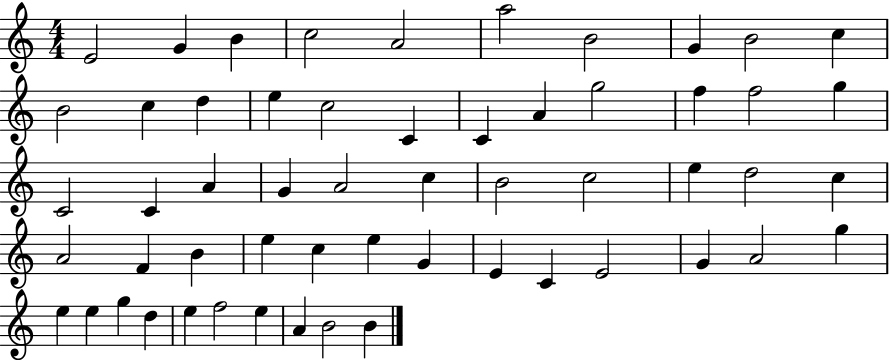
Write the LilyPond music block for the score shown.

{
  \clef treble
  \numericTimeSignature
  \time 4/4
  \key c \major
  e'2 g'4 b'4 | c''2 a'2 | a''2 b'2 | g'4 b'2 c''4 | \break b'2 c''4 d''4 | e''4 c''2 c'4 | c'4 a'4 g''2 | f''4 f''2 g''4 | \break c'2 c'4 a'4 | g'4 a'2 c''4 | b'2 c''2 | e''4 d''2 c''4 | \break a'2 f'4 b'4 | e''4 c''4 e''4 g'4 | e'4 c'4 e'2 | g'4 a'2 g''4 | \break e''4 e''4 g''4 d''4 | e''4 f''2 e''4 | a'4 b'2 b'4 | \bar "|."
}